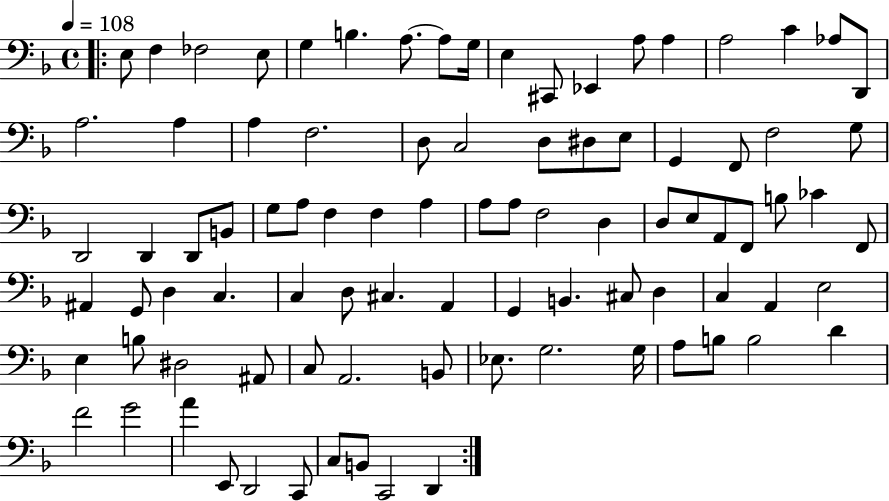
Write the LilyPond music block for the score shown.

{
  \clef bass
  \time 4/4
  \defaultTimeSignature
  \key f \major
  \tempo 4 = 108
  \repeat volta 2 { \bar ".|:" e8 f4 fes2 e8 | g4 b4. a8.~ a8 g16 | e4 cis,8 ees,4 a8 a4 | a2 c'4 aes8 d,8 | \break a2. a4 | a4 f2. | d8 c2 d8 dis8 e8 | g,4 f,8 f2 g8 | \break d,2 d,4 d,8 b,8 | g8 a8 f4 f4 a4 | a8 a8 f2 d4 | d8 e8 a,8 f,8 b8 ces'4 f,8 | \break ais,4 g,8 d4 c4. | c4 d8 cis4. a,4 | g,4 b,4. cis8 d4 | c4 a,4 e2 | \break e4 b8 dis2 ais,8 | c8 a,2. b,8 | ees8. g2. g16 | a8 b8 b2 d'4 | \break f'2 g'2 | a'4 e,8 d,2 c,8 | c8 b,8 c,2 d,4 | }
}